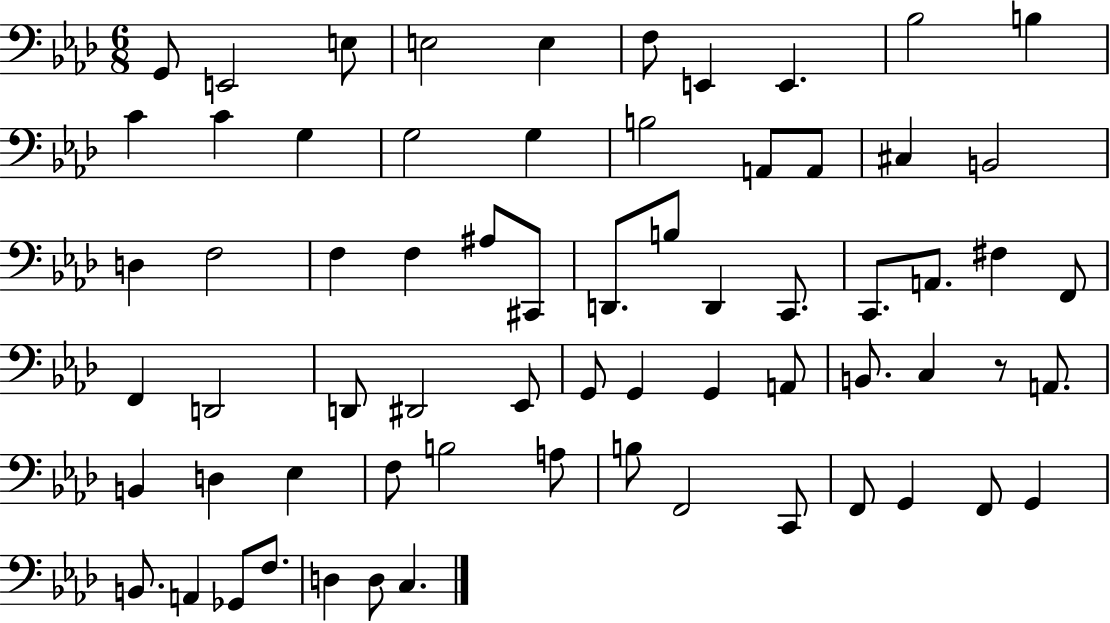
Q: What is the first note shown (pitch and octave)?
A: G2